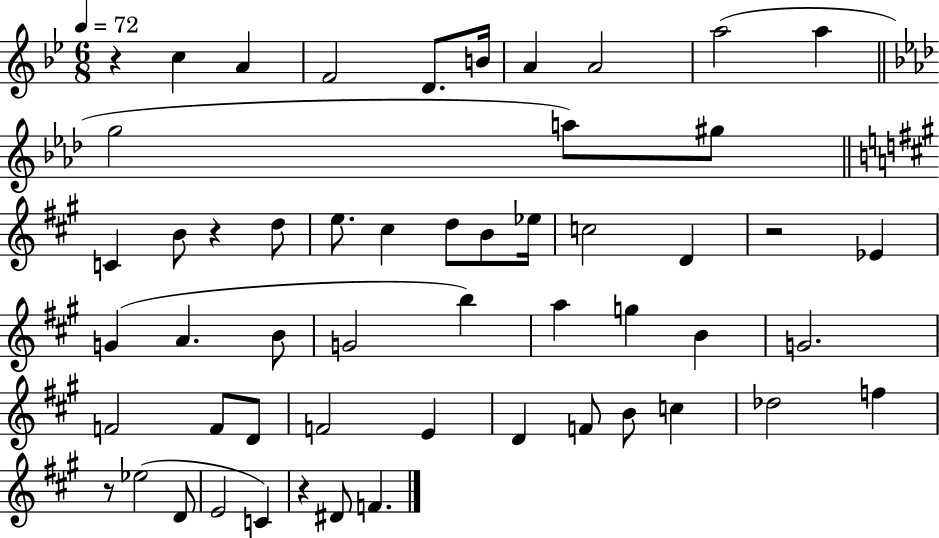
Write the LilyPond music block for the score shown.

{
  \clef treble
  \numericTimeSignature
  \time 6/8
  \key bes \major
  \tempo 4 = 72
  r4 c''4 a'4 | f'2 d'8. b'16 | a'4 a'2 | a''2( a''4 | \break \bar "||" \break \key f \minor g''2 a''8) gis''8 | \bar "||" \break \key a \major c'4 b'8 r4 d''8 | e''8. cis''4 d''8 b'8 ees''16 | c''2 d'4 | r2 ees'4 | \break g'4( a'4. b'8 | g'2 b''4) | a''4 g''4 b'4 | g'2. | \break f'2 f'8 d'8 | f'2 e'4 | d'4 f'8 b'8 c''4 | des''2 f''4 | \break r8 ees''2( d'8 | e'2 c'4) | r4 dis'8 f'4. | \bar "|."
}